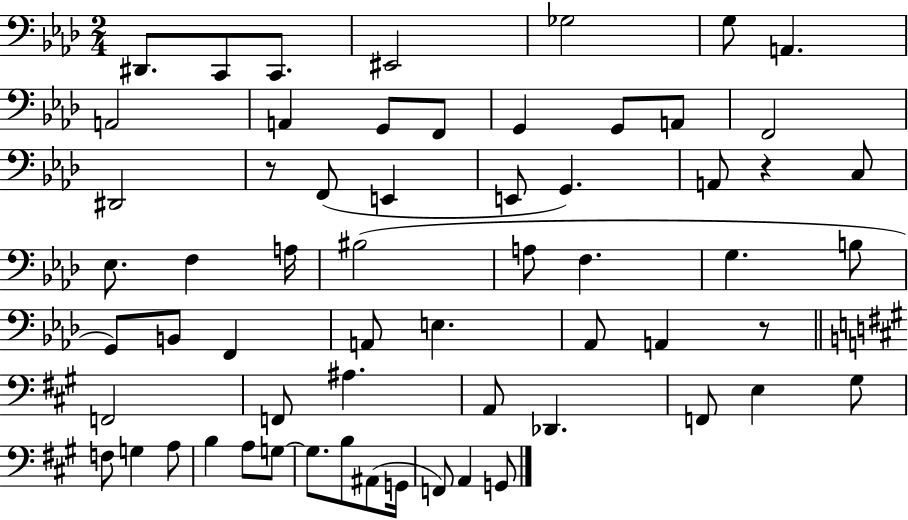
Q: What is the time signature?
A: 2/4